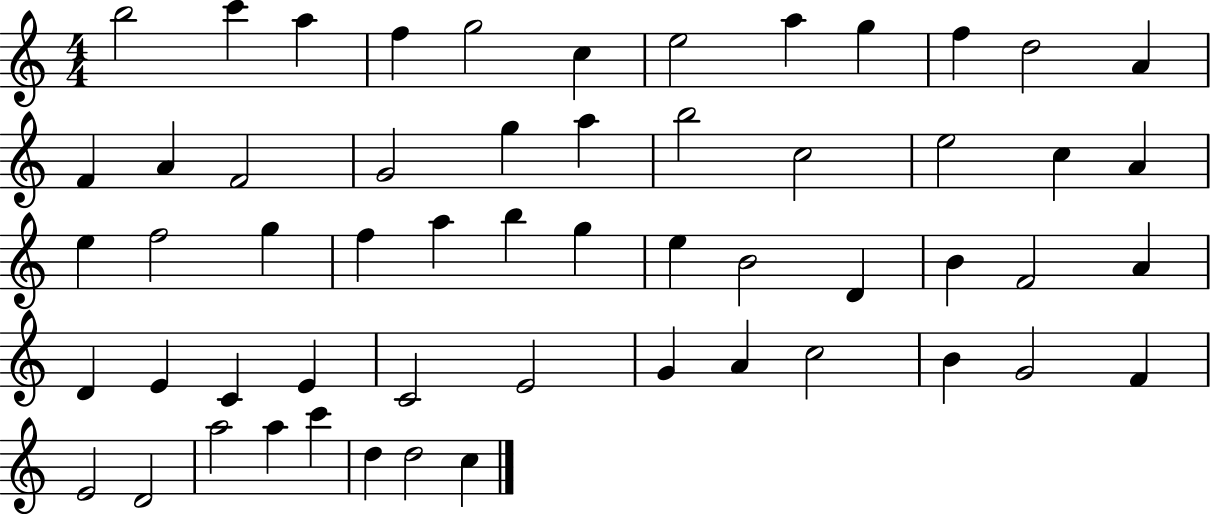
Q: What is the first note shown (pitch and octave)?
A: B5